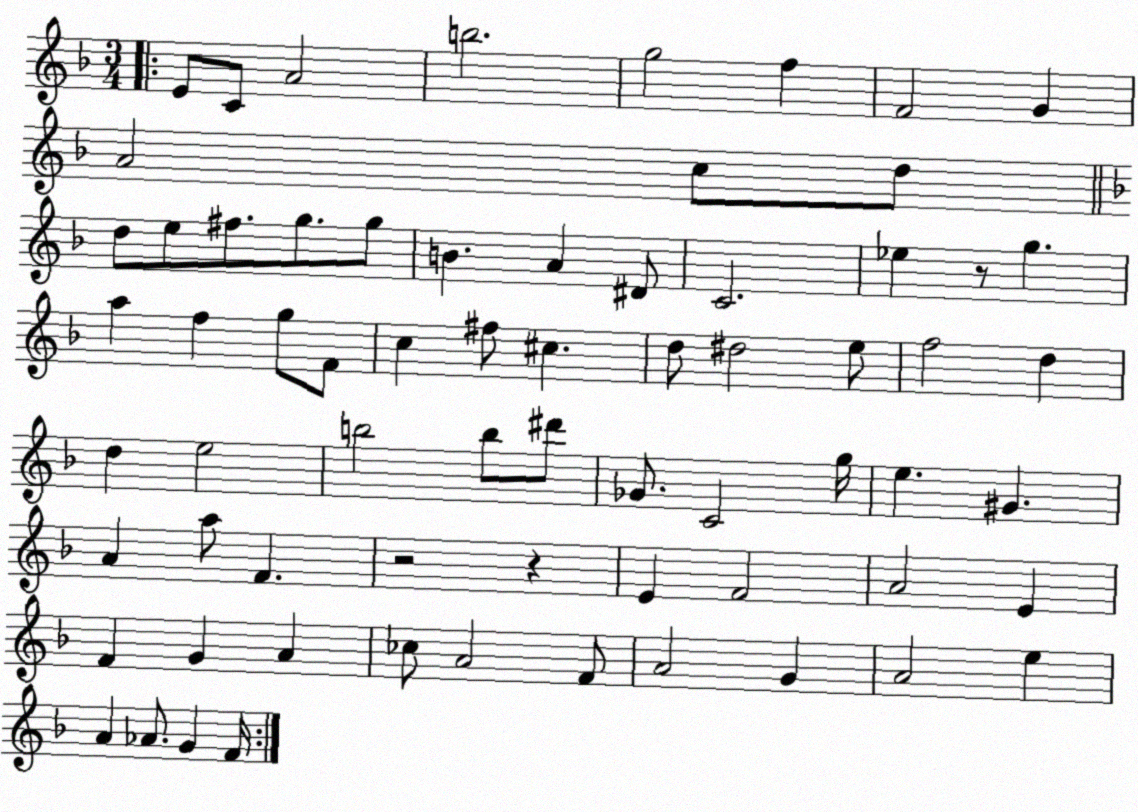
X:1
T:
M:3/4
L:1/8
K:F
|: E C A4 | =b6 | g4 f2 | F4 G2 |
A4 c d ||
K:Dm
d e ^f3/2 g3/2 g | =B3 A2 ^D | C6 | _e2 z g3 |
a2 f2 g F | c2 ^f ^c3 | d ^d4 e | f4 d2 |
d2 e4 | =b4 =b ^d' | _G3/2 C4 =g/2 | e3 ^G3 |
A2 a F3 | z4 z2 | E2 F4 | A4 E2 |
F2 G2 A2 | _c A4 F | A4 G2 | A4 e2 |
A2 _A3/2 G2 F/2 :|